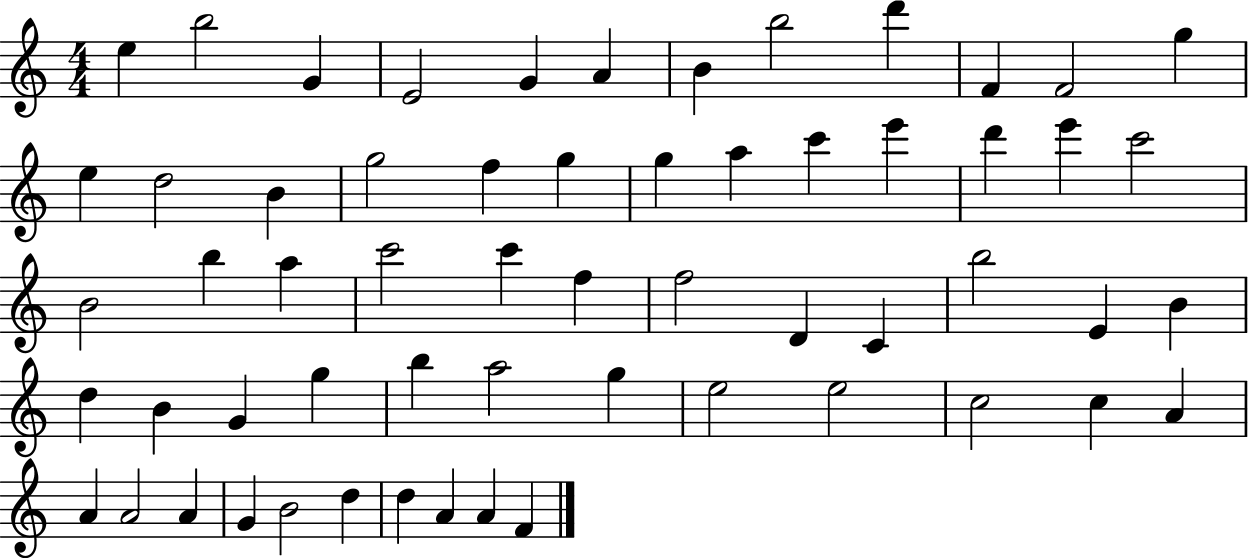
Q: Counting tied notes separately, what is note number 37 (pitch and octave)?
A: B4